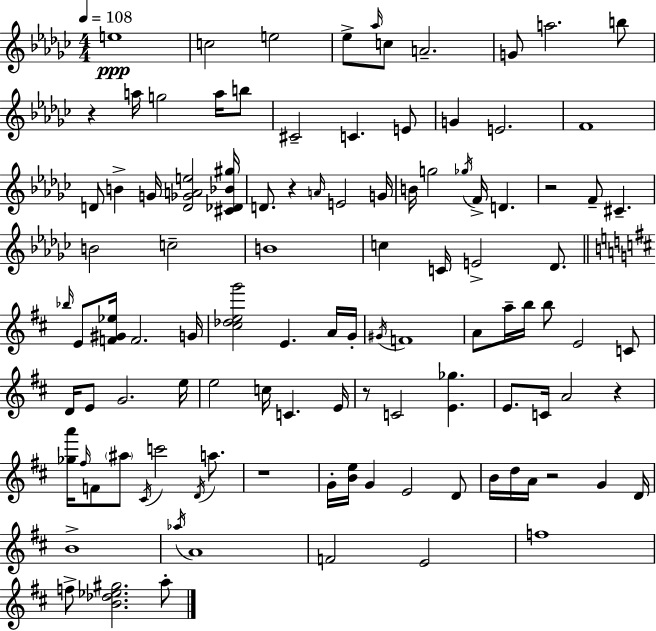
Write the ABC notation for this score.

X:1
T:
M:4/4
L:1/8
Q:1/4=108
K:Ebm
!ppp!=e8 | =c4 =e4 | !accent!e {a/2} =c !tenuto!=A6 | =G =a6 =b |
z2 =a/2 =g4 =a/2 =b | !tenuto!^C4 =C3 =E | =G2 =E6 | F8 |
=D !accent!=B2 =G/2 [=D_G=A=e]4 [^C_D_B^g]/2 | =D3/2 z2 {=A/2} =E4 =G/2 | =B/2 =g4 {/_g/2} !accent!F/2 =D3 | z4 !tenuto!F !tenuto!^C3 |
=B4 !tenuto!=c4 | =B8 | =c2 =C/2 !accent!=E4 D3/2 ||
K:D
{_b/2} E [=F^G_e]/2 =F6 =G/2 | [c_deg']4 E3 A/2 .G/2 | {/^G/2} =F8 | A !tenuto!a/2 b/2 b E4 =C |
D/2 E G6 e/2 | e4 =c/2 =C3 E/2 | z =C4 [E_g]3 | E3/2 =C/2 A4 z2 |
[_ga']/2 {f/2} =F ^a {/C/2} =c'4 {/D/2} =a3/2 | z8 | .G/2 [Be]/2 G2 E4 D | B/2 d/2 A/2 z4 G2 D/2 |
!accent!B8 | {/_a/2} =A8 | =F4 E4 | =f8 |
!accent!=f [B_d_e^g]6 .a |]